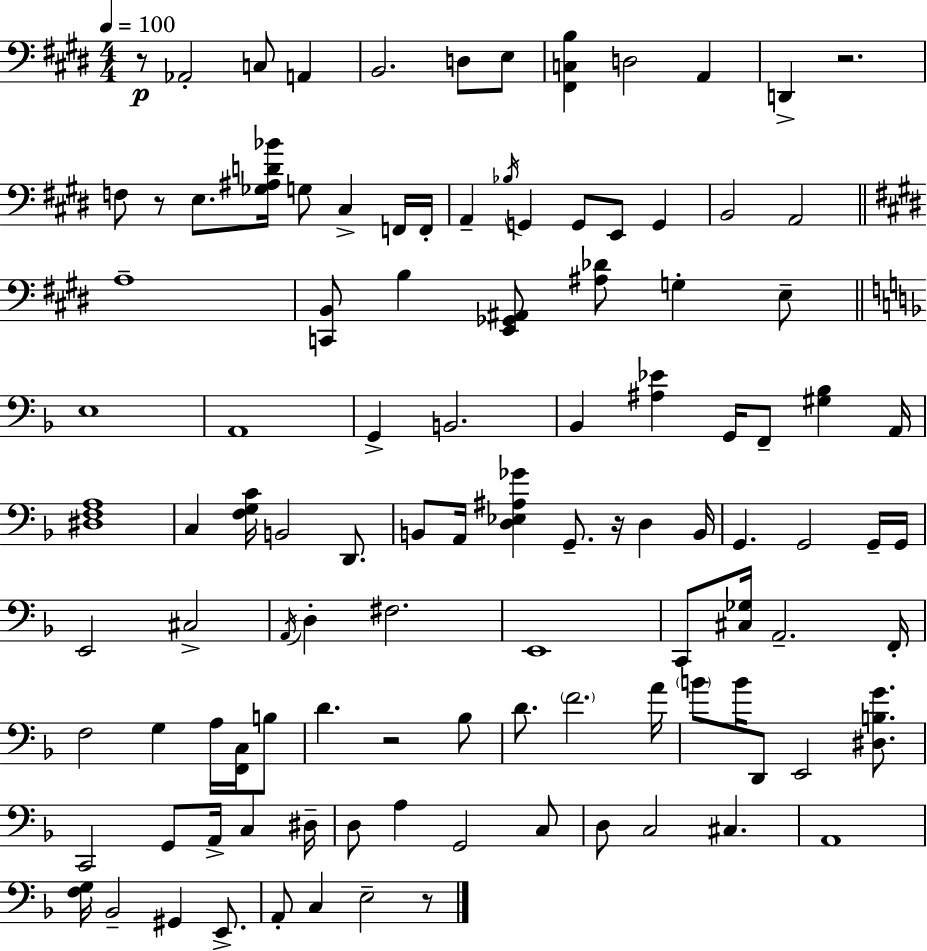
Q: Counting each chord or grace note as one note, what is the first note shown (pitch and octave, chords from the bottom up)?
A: Ab2